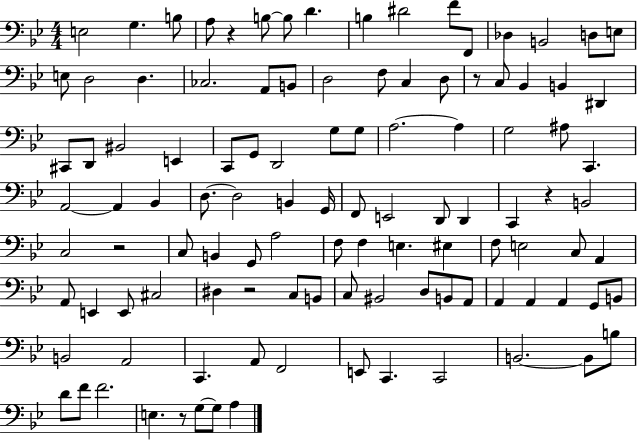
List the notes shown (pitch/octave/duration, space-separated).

E3/h G3/q. B3/e A3/e R/q B3/e B3/e D4/q. B3/q D#4/h F4/e F2/e Db3/q B2/h D3/e E3/e E3/e D3/h D3/q. Cb3/h. A2/e B2/e D3/h F3/e C3/q D3/e R/e C3/e Bb2/q B2/q D#2/q C#2/e D2/e B#2/h E2/q C2/e G2/e D2/h G3/e G3/e A3/h. A3/q G3/h A#3/e C2/q. A2/h A2/q Bb2/q D3/e. D3/h B2/q G2/s F2/e E2/h D2/e D2/q C2/q R/q B2/h C3/h R/h C3/e B2/q G2/e A3/h F3/e F3/q E3/q. E#3/q F3/e E3/h C3/e A2/q A2/e E2/q E2/e C#3/h D#3/q R/h C3/e B2/e C3/e B#2/h D3/e B2/e A2/e A2/q A2/q A2/q G2/e B2/e B2/h A2/h C2/q. A2/e F2/h E2/e C2/q. C2/h B2/h. B2/e B3/e D4/e F4/e F4/h. E3/q. R/e G3/e G3/e A3/q